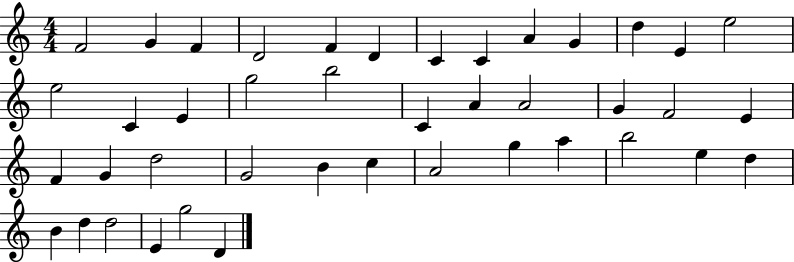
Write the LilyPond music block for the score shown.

{
  \clef treble
  \numericTimeSignature
  \time 4/4
  \key c \major
  f'2 g'4 f'4 | d'2 f'4 d'4 | c'4 c'4 a'4 g'4 | d''4 e'4 e''2 | \break e''2 c'4 e'4 | g''2 b''2 | c'4 a'4 a'2 | g'4 f'2 e'4 | \break f'4 g'4 d''2 | g'2 b'4 c''4 | a'2 g''4 a''4 | b''2 e''4 d''4 | \break b'4 d''4 d''2 | e'4 g''2 d'4 | \bar "|."
}